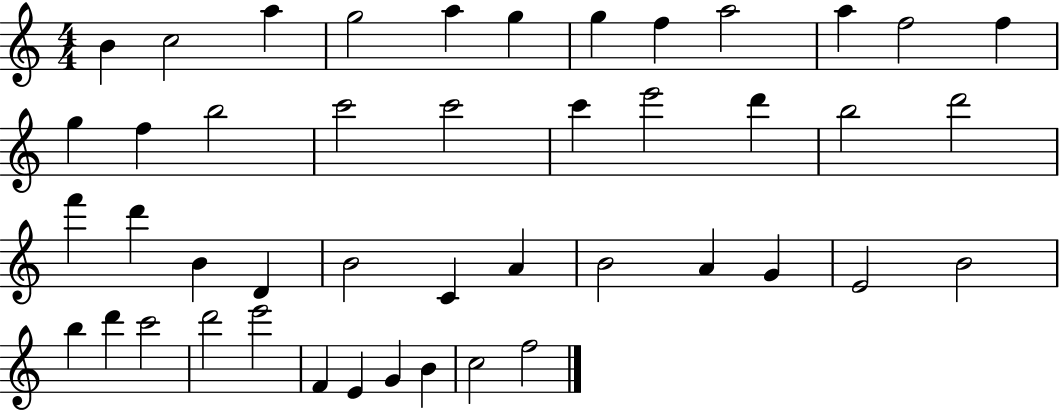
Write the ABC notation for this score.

X:1
T:
M:4/4
L:1/8
K:C
B2 c4 a2 | g4 a2 g2 | g2 f2 a4 | a2 f4 f2 |
g2 f2 b4 | c'4 c'4 | c'2 e'4 d'2 | b4 d'4 |
f'2 d'2 B2 D2 | B4 C2 A2 | B4 A2 G2 | E4 B4 |
b2 d'2 c'4 | d'4 e'4 | F2 E2 G2 B2 | c4 f4 |]